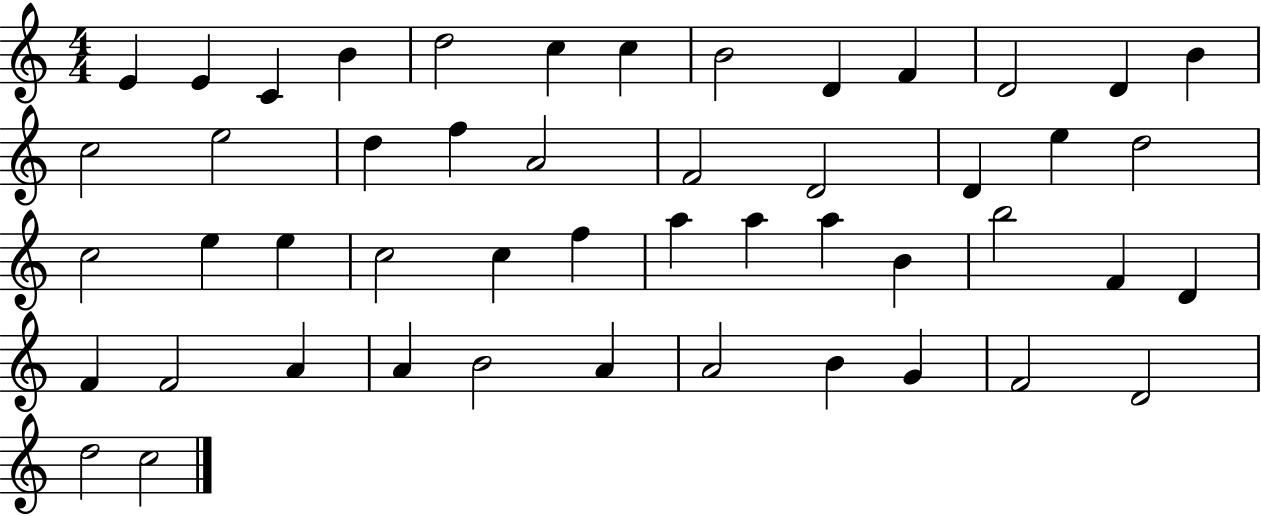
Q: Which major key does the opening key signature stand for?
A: C major